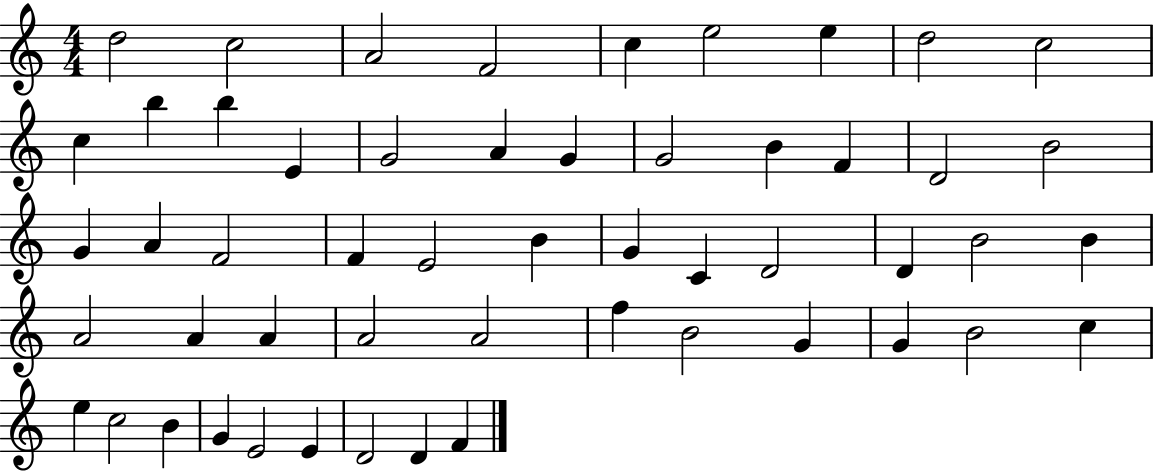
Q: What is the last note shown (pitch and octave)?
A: F4